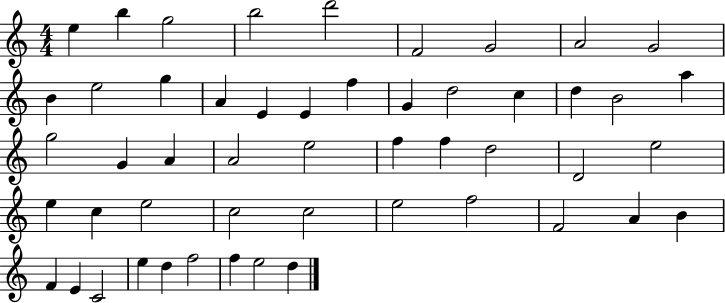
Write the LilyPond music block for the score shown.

{
  \clef treble
  \numericTimeSignature
  \time 4/4
  \key c \major
  e''4 b''4 g''2 | b''2 d'''2 | f'2 g'2 | a'2 g'2 | \break b'4 e''2 g''4 | a'4 e'4 e'4 f''4 | g'4 d''2 c''4 | d''4 b'2 a''4 | \break g''2 g'4 a'4 | a'2 e''2 | f''4 f''4 d''2 | d'2 e''2 | \break e''4 c''4 e''2 | c''2 c''2 | e''2 f''2 | f'2 a'4 b'4 | \break f'4 e'4 c'2 | e''4 d''4 f''2 | f''4 e''2 d''4 | \bar "|."
}